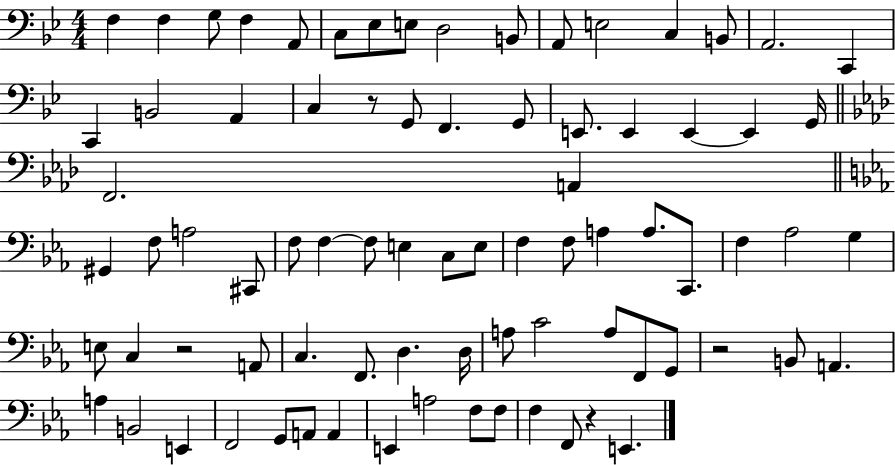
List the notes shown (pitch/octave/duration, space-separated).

F3/q F3/q G3/e F3/q A2/e C3/e Eb3/e E3/e D3/h B2/e A2/e E3/h C3/q B2/e A2/h. C2/q C2/q B2/h A2/q C3/q R/e G2/e F2/q. G2/e E2/e. E2/q E2/q E2/q G2/s F2/h. A2/q G#2/q F3/e A3/h C#2/e F3/e F3/q F3/e E3/q C3/e E3/e F3/q F3/e A3/q A3/e. C2/e. F3/q Ab3/h G3/q E3/e C3/q R/h A2/e C3/q. F2/e. D3/q. D3/s A3/e C4/h A3/e F2/e G2/e R/h B2/e A2/q. A3/q B2/h E2/q F2/h G2/e A2/e A2/q E2/q A3/h F3/e F3/e F3/q F2/e R/q E2/q.